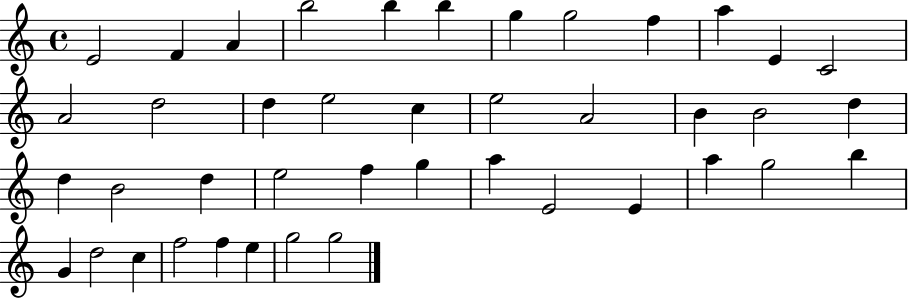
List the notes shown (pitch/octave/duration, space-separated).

E4/h F4/q A4/q B5/h B5/q B5/q G5/q G5/h F5/q A5/q E4/q C4/h A4/h D5/h D5/q E5/h C5/q E5/h A4/h B4/q B4/h D5/q D5/q B4/h D5/q E5/h F5/q G5/q A5/q E4/h E4/q A5/q G5/h B5/q G4/q D5/h C5/q F5/h F5/q E5/q G5/h G5/h